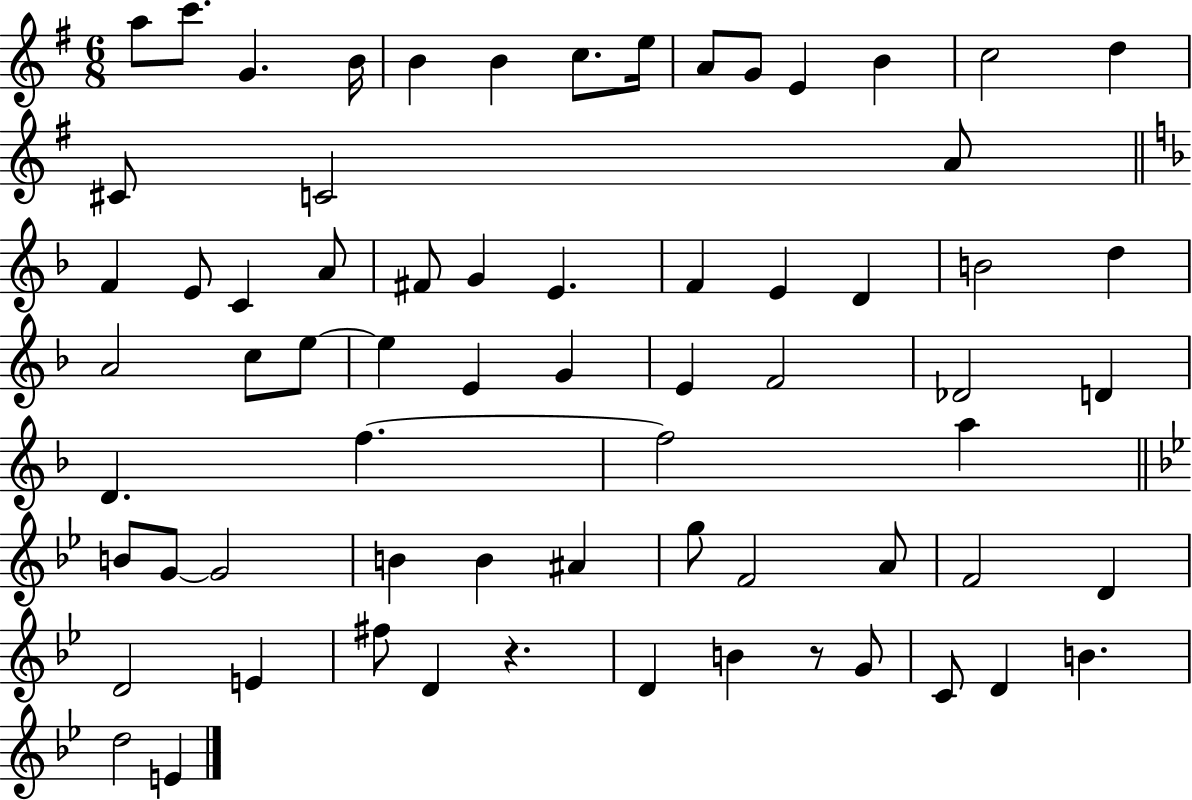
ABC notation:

X:1
T:
M:6/8
L:1/8
K:G
a c'3/2 G3 B/2 | B2 B2 c3/2 e/2 | A G E2 B2 | c4 d2 |
^C =C4 A ||
K:Dm
F2 E C2 A | ^F G2 E3 | F2 E2 D2 | =B4 d2 |
A4 c e- | e2 E2 G2 | E2 F4 | _D4 =D2 |
D3 f3- | f4 a2 ||
K:Bb
=B G- G4 | =B2 =B2 ^A2 | g F4 A | F4 D2 |
D4 =E2 | ^f D2 z3 | D2 =B2 z G | C D2 =B3 |
d4 =E2 |]